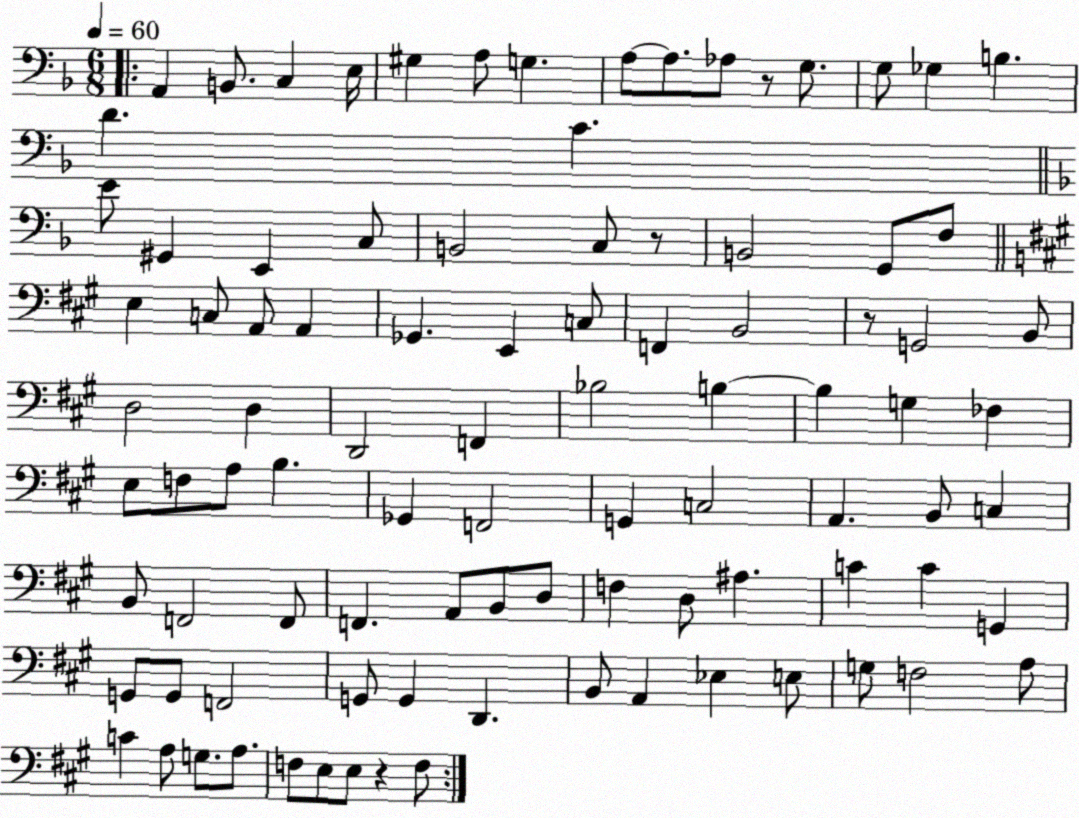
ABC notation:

X:1
T:
M:6/8
L:1/8
Q:1/4=60
K:F clef=bass
|: A,,2 =B,,3/2 C,2 E,/2 | ^G,2 A, =G,3 | A,- A,3/2 _A, z G,3/2 | G, _G,2 =B,3 |
D3 C3 ||
K:Dm clef=bass
E ^G,,2 E,,2 C, | =B,,4 C, z | =B,,4 G,, F, ||
K:A clef=bass
E,2 =C, A,, A,,2 | _G,,3 E,,2 =C, | =F,,2 B,,4 | z =G,,4 B,, |
D,4 D,2 | D,,4 =F,,2 | _B,4 =B,2- | B,2 =G,2 _F,2 |
E, =F, A, B,3 | _G,,2 =F,,4 | =G,,2 =C,4 | A,,3 B,, =C,2 |
B,, =F,,4 =F,, | =F,,3 A,, B,, D, | =F,2 D, ^A,3 | =C2 =C2 =G,,2 |
=G,, =G,, =F,,4 | =G,, =G,,2 D,,3 | B,, A,,2 _E,2 =E, | =G, =F,4 A, |
=C2 A, =G,3/2 A,3/2 | =F, E, E, z2 =F, :|